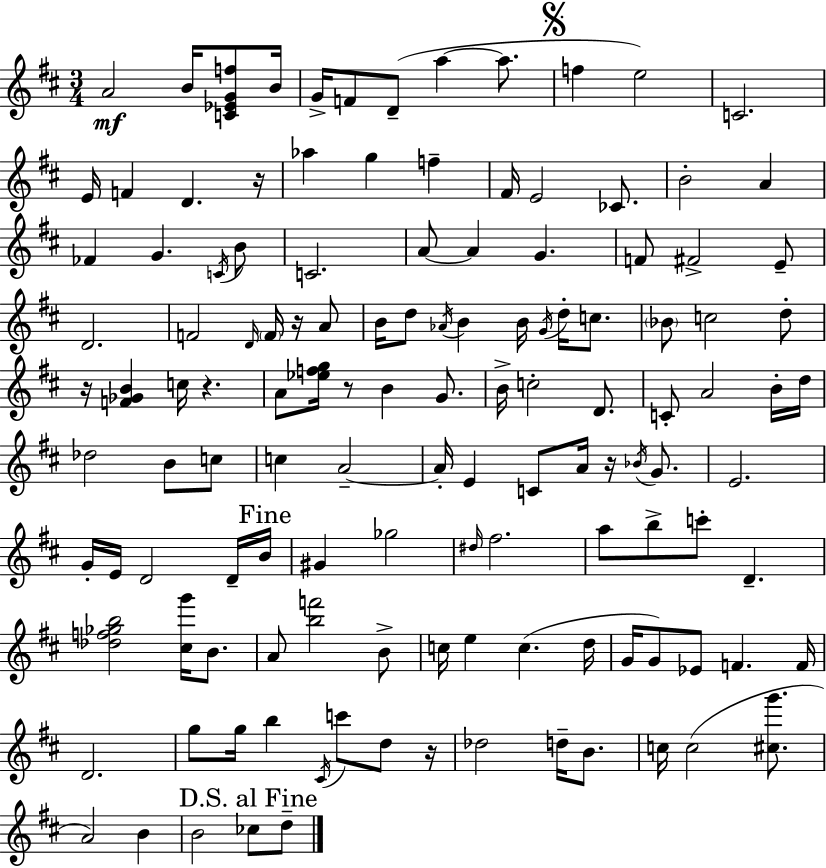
A4/h B4/s [C4,Eb4,G4,F5]/e B4/s G4/s F4/e D4/e A5/q A5/e. F5/q E5/h C4/h. E4/s F4/q D4/q. R/s Ab5/q G5/q F5/q F#4/s E4/h Cb4/e. B4/h A4/q Fb4/q G4/q. {C4/s} B4/e C4/h. A4/e A4/q G4/q. F4/e F#4/h E4/e D4/h. F4/h {D4/s} F4/s R/s A4/e B4/s D5/e {Ab4/s} B4/q B4/s {G4/s} D5/s C5/e. Bb4/e C5/h D5/e R/s [F4,Gb4,B4]/q C5/s R/q. A4/e [Eb5,F5,G5]/s R/e B4/q G4/e. B4/s C5/h D4/e. C4/e A4/h B4/s D5/s Db5/h B4/e C5/e C5/q A4/h A4/s E4/q C4/e A4/s R/s {Bb4/s} G4/e. E4/h. G4/s E4/s D4/h D4/s B4/s G#4/q Gb5/h {D#5/s} F#5/h. A5/e B5/e C6/e D4/q. [Db5,F5,Gb5,B5]/h [C#5,G6]/s B4/e. A4/e [B5,F6]/h B4/e C5/s E5/q C5/q. D5/s G4/s G4/e Eb4/e F4/q. F4/s D4/h. G5/e G5/s B5/q {C#4/s} C6/e D5/e R/s Db5/h D5/s B4/e. C5/s C5/h [C#5,G6]/e. A4/h B4/q B4/h Cb5/e D5/e